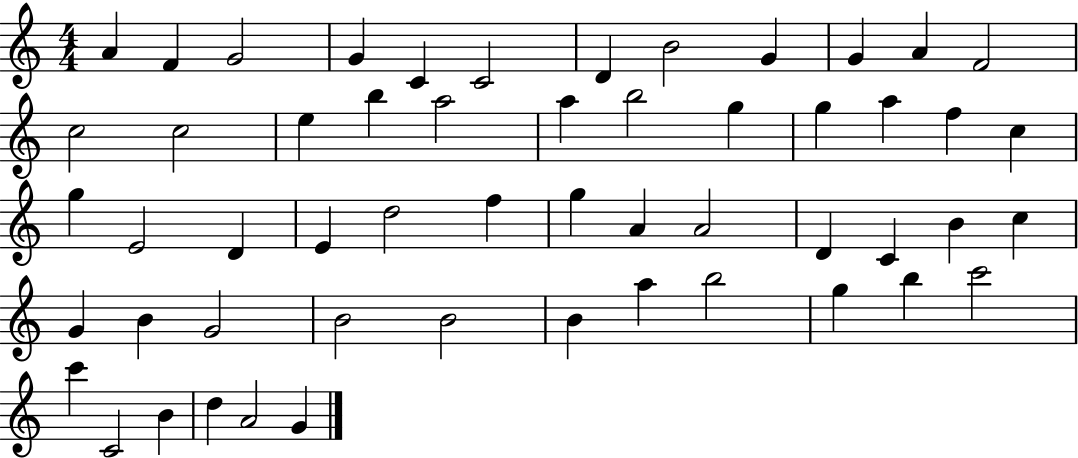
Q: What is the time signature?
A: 4/4